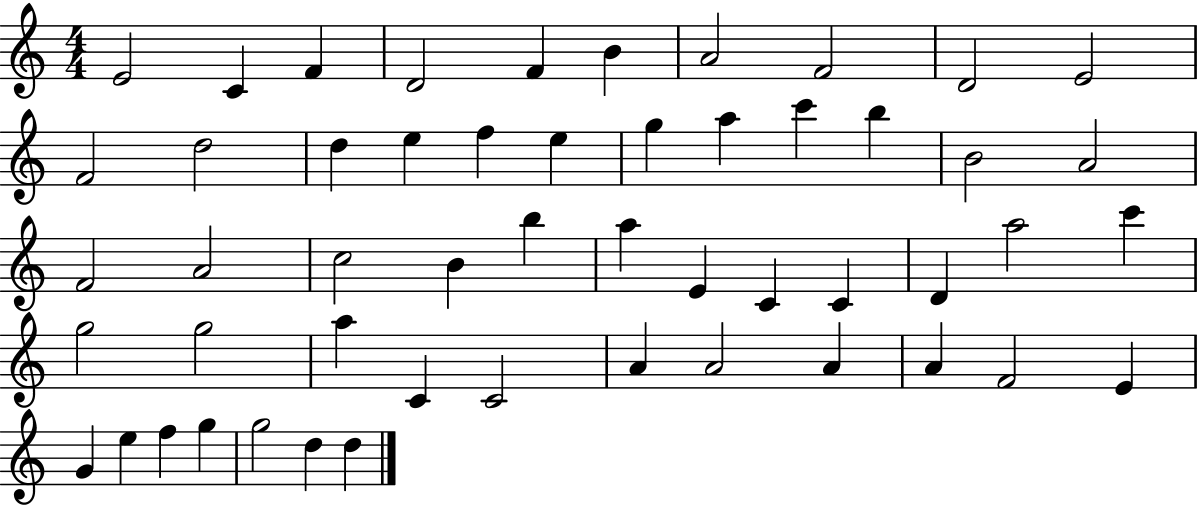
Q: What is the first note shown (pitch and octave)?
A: E4